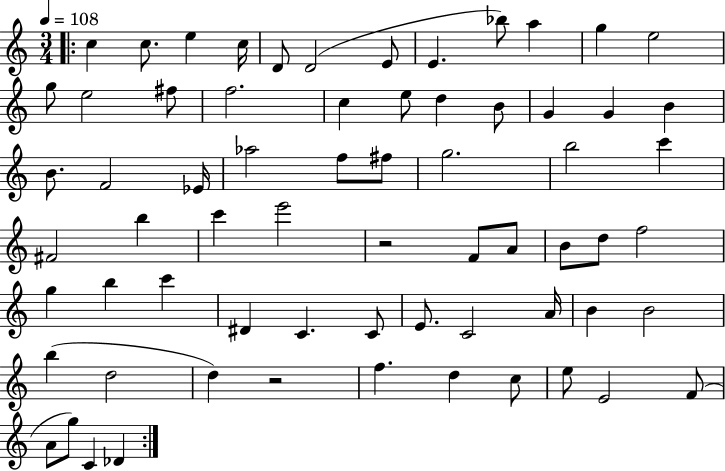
{
  \clef treble
  \numericTimeSignature
  \time 3/4
  \key c \major
  \tempo 4 = 108
  \repeat volta 2 { \bar ".|:" c''4 c''8. e''4 c''16 | d'8 d'2( e'8 | e'4. bes''8) a''4 | g''4 e''2 | \break g''8 e''2 fis''8 | f''2. | c''4 e''8 d''4 b'8 | g'4 g'4 b'4 | \break b'8. f'2 ees'16 | aes''2 f''8 fis''8 | g''2. | b''2 c'''4 | \break fis'2 b''4 | c'''4 e'''2 | r2 f'8 a'8 | b'8 d''8 f''2 | \break g''4 b''4 c'''4 | dis'4 c'4. c'8 | e'8. c'2 a'16 | b'4 b'2 | \break b''4( d''2 | d''4) r2 | f''4. d''4 c''8 | e''8 e'2 f'8( | \break a'8 g''8) c'4 des'4 | }
}